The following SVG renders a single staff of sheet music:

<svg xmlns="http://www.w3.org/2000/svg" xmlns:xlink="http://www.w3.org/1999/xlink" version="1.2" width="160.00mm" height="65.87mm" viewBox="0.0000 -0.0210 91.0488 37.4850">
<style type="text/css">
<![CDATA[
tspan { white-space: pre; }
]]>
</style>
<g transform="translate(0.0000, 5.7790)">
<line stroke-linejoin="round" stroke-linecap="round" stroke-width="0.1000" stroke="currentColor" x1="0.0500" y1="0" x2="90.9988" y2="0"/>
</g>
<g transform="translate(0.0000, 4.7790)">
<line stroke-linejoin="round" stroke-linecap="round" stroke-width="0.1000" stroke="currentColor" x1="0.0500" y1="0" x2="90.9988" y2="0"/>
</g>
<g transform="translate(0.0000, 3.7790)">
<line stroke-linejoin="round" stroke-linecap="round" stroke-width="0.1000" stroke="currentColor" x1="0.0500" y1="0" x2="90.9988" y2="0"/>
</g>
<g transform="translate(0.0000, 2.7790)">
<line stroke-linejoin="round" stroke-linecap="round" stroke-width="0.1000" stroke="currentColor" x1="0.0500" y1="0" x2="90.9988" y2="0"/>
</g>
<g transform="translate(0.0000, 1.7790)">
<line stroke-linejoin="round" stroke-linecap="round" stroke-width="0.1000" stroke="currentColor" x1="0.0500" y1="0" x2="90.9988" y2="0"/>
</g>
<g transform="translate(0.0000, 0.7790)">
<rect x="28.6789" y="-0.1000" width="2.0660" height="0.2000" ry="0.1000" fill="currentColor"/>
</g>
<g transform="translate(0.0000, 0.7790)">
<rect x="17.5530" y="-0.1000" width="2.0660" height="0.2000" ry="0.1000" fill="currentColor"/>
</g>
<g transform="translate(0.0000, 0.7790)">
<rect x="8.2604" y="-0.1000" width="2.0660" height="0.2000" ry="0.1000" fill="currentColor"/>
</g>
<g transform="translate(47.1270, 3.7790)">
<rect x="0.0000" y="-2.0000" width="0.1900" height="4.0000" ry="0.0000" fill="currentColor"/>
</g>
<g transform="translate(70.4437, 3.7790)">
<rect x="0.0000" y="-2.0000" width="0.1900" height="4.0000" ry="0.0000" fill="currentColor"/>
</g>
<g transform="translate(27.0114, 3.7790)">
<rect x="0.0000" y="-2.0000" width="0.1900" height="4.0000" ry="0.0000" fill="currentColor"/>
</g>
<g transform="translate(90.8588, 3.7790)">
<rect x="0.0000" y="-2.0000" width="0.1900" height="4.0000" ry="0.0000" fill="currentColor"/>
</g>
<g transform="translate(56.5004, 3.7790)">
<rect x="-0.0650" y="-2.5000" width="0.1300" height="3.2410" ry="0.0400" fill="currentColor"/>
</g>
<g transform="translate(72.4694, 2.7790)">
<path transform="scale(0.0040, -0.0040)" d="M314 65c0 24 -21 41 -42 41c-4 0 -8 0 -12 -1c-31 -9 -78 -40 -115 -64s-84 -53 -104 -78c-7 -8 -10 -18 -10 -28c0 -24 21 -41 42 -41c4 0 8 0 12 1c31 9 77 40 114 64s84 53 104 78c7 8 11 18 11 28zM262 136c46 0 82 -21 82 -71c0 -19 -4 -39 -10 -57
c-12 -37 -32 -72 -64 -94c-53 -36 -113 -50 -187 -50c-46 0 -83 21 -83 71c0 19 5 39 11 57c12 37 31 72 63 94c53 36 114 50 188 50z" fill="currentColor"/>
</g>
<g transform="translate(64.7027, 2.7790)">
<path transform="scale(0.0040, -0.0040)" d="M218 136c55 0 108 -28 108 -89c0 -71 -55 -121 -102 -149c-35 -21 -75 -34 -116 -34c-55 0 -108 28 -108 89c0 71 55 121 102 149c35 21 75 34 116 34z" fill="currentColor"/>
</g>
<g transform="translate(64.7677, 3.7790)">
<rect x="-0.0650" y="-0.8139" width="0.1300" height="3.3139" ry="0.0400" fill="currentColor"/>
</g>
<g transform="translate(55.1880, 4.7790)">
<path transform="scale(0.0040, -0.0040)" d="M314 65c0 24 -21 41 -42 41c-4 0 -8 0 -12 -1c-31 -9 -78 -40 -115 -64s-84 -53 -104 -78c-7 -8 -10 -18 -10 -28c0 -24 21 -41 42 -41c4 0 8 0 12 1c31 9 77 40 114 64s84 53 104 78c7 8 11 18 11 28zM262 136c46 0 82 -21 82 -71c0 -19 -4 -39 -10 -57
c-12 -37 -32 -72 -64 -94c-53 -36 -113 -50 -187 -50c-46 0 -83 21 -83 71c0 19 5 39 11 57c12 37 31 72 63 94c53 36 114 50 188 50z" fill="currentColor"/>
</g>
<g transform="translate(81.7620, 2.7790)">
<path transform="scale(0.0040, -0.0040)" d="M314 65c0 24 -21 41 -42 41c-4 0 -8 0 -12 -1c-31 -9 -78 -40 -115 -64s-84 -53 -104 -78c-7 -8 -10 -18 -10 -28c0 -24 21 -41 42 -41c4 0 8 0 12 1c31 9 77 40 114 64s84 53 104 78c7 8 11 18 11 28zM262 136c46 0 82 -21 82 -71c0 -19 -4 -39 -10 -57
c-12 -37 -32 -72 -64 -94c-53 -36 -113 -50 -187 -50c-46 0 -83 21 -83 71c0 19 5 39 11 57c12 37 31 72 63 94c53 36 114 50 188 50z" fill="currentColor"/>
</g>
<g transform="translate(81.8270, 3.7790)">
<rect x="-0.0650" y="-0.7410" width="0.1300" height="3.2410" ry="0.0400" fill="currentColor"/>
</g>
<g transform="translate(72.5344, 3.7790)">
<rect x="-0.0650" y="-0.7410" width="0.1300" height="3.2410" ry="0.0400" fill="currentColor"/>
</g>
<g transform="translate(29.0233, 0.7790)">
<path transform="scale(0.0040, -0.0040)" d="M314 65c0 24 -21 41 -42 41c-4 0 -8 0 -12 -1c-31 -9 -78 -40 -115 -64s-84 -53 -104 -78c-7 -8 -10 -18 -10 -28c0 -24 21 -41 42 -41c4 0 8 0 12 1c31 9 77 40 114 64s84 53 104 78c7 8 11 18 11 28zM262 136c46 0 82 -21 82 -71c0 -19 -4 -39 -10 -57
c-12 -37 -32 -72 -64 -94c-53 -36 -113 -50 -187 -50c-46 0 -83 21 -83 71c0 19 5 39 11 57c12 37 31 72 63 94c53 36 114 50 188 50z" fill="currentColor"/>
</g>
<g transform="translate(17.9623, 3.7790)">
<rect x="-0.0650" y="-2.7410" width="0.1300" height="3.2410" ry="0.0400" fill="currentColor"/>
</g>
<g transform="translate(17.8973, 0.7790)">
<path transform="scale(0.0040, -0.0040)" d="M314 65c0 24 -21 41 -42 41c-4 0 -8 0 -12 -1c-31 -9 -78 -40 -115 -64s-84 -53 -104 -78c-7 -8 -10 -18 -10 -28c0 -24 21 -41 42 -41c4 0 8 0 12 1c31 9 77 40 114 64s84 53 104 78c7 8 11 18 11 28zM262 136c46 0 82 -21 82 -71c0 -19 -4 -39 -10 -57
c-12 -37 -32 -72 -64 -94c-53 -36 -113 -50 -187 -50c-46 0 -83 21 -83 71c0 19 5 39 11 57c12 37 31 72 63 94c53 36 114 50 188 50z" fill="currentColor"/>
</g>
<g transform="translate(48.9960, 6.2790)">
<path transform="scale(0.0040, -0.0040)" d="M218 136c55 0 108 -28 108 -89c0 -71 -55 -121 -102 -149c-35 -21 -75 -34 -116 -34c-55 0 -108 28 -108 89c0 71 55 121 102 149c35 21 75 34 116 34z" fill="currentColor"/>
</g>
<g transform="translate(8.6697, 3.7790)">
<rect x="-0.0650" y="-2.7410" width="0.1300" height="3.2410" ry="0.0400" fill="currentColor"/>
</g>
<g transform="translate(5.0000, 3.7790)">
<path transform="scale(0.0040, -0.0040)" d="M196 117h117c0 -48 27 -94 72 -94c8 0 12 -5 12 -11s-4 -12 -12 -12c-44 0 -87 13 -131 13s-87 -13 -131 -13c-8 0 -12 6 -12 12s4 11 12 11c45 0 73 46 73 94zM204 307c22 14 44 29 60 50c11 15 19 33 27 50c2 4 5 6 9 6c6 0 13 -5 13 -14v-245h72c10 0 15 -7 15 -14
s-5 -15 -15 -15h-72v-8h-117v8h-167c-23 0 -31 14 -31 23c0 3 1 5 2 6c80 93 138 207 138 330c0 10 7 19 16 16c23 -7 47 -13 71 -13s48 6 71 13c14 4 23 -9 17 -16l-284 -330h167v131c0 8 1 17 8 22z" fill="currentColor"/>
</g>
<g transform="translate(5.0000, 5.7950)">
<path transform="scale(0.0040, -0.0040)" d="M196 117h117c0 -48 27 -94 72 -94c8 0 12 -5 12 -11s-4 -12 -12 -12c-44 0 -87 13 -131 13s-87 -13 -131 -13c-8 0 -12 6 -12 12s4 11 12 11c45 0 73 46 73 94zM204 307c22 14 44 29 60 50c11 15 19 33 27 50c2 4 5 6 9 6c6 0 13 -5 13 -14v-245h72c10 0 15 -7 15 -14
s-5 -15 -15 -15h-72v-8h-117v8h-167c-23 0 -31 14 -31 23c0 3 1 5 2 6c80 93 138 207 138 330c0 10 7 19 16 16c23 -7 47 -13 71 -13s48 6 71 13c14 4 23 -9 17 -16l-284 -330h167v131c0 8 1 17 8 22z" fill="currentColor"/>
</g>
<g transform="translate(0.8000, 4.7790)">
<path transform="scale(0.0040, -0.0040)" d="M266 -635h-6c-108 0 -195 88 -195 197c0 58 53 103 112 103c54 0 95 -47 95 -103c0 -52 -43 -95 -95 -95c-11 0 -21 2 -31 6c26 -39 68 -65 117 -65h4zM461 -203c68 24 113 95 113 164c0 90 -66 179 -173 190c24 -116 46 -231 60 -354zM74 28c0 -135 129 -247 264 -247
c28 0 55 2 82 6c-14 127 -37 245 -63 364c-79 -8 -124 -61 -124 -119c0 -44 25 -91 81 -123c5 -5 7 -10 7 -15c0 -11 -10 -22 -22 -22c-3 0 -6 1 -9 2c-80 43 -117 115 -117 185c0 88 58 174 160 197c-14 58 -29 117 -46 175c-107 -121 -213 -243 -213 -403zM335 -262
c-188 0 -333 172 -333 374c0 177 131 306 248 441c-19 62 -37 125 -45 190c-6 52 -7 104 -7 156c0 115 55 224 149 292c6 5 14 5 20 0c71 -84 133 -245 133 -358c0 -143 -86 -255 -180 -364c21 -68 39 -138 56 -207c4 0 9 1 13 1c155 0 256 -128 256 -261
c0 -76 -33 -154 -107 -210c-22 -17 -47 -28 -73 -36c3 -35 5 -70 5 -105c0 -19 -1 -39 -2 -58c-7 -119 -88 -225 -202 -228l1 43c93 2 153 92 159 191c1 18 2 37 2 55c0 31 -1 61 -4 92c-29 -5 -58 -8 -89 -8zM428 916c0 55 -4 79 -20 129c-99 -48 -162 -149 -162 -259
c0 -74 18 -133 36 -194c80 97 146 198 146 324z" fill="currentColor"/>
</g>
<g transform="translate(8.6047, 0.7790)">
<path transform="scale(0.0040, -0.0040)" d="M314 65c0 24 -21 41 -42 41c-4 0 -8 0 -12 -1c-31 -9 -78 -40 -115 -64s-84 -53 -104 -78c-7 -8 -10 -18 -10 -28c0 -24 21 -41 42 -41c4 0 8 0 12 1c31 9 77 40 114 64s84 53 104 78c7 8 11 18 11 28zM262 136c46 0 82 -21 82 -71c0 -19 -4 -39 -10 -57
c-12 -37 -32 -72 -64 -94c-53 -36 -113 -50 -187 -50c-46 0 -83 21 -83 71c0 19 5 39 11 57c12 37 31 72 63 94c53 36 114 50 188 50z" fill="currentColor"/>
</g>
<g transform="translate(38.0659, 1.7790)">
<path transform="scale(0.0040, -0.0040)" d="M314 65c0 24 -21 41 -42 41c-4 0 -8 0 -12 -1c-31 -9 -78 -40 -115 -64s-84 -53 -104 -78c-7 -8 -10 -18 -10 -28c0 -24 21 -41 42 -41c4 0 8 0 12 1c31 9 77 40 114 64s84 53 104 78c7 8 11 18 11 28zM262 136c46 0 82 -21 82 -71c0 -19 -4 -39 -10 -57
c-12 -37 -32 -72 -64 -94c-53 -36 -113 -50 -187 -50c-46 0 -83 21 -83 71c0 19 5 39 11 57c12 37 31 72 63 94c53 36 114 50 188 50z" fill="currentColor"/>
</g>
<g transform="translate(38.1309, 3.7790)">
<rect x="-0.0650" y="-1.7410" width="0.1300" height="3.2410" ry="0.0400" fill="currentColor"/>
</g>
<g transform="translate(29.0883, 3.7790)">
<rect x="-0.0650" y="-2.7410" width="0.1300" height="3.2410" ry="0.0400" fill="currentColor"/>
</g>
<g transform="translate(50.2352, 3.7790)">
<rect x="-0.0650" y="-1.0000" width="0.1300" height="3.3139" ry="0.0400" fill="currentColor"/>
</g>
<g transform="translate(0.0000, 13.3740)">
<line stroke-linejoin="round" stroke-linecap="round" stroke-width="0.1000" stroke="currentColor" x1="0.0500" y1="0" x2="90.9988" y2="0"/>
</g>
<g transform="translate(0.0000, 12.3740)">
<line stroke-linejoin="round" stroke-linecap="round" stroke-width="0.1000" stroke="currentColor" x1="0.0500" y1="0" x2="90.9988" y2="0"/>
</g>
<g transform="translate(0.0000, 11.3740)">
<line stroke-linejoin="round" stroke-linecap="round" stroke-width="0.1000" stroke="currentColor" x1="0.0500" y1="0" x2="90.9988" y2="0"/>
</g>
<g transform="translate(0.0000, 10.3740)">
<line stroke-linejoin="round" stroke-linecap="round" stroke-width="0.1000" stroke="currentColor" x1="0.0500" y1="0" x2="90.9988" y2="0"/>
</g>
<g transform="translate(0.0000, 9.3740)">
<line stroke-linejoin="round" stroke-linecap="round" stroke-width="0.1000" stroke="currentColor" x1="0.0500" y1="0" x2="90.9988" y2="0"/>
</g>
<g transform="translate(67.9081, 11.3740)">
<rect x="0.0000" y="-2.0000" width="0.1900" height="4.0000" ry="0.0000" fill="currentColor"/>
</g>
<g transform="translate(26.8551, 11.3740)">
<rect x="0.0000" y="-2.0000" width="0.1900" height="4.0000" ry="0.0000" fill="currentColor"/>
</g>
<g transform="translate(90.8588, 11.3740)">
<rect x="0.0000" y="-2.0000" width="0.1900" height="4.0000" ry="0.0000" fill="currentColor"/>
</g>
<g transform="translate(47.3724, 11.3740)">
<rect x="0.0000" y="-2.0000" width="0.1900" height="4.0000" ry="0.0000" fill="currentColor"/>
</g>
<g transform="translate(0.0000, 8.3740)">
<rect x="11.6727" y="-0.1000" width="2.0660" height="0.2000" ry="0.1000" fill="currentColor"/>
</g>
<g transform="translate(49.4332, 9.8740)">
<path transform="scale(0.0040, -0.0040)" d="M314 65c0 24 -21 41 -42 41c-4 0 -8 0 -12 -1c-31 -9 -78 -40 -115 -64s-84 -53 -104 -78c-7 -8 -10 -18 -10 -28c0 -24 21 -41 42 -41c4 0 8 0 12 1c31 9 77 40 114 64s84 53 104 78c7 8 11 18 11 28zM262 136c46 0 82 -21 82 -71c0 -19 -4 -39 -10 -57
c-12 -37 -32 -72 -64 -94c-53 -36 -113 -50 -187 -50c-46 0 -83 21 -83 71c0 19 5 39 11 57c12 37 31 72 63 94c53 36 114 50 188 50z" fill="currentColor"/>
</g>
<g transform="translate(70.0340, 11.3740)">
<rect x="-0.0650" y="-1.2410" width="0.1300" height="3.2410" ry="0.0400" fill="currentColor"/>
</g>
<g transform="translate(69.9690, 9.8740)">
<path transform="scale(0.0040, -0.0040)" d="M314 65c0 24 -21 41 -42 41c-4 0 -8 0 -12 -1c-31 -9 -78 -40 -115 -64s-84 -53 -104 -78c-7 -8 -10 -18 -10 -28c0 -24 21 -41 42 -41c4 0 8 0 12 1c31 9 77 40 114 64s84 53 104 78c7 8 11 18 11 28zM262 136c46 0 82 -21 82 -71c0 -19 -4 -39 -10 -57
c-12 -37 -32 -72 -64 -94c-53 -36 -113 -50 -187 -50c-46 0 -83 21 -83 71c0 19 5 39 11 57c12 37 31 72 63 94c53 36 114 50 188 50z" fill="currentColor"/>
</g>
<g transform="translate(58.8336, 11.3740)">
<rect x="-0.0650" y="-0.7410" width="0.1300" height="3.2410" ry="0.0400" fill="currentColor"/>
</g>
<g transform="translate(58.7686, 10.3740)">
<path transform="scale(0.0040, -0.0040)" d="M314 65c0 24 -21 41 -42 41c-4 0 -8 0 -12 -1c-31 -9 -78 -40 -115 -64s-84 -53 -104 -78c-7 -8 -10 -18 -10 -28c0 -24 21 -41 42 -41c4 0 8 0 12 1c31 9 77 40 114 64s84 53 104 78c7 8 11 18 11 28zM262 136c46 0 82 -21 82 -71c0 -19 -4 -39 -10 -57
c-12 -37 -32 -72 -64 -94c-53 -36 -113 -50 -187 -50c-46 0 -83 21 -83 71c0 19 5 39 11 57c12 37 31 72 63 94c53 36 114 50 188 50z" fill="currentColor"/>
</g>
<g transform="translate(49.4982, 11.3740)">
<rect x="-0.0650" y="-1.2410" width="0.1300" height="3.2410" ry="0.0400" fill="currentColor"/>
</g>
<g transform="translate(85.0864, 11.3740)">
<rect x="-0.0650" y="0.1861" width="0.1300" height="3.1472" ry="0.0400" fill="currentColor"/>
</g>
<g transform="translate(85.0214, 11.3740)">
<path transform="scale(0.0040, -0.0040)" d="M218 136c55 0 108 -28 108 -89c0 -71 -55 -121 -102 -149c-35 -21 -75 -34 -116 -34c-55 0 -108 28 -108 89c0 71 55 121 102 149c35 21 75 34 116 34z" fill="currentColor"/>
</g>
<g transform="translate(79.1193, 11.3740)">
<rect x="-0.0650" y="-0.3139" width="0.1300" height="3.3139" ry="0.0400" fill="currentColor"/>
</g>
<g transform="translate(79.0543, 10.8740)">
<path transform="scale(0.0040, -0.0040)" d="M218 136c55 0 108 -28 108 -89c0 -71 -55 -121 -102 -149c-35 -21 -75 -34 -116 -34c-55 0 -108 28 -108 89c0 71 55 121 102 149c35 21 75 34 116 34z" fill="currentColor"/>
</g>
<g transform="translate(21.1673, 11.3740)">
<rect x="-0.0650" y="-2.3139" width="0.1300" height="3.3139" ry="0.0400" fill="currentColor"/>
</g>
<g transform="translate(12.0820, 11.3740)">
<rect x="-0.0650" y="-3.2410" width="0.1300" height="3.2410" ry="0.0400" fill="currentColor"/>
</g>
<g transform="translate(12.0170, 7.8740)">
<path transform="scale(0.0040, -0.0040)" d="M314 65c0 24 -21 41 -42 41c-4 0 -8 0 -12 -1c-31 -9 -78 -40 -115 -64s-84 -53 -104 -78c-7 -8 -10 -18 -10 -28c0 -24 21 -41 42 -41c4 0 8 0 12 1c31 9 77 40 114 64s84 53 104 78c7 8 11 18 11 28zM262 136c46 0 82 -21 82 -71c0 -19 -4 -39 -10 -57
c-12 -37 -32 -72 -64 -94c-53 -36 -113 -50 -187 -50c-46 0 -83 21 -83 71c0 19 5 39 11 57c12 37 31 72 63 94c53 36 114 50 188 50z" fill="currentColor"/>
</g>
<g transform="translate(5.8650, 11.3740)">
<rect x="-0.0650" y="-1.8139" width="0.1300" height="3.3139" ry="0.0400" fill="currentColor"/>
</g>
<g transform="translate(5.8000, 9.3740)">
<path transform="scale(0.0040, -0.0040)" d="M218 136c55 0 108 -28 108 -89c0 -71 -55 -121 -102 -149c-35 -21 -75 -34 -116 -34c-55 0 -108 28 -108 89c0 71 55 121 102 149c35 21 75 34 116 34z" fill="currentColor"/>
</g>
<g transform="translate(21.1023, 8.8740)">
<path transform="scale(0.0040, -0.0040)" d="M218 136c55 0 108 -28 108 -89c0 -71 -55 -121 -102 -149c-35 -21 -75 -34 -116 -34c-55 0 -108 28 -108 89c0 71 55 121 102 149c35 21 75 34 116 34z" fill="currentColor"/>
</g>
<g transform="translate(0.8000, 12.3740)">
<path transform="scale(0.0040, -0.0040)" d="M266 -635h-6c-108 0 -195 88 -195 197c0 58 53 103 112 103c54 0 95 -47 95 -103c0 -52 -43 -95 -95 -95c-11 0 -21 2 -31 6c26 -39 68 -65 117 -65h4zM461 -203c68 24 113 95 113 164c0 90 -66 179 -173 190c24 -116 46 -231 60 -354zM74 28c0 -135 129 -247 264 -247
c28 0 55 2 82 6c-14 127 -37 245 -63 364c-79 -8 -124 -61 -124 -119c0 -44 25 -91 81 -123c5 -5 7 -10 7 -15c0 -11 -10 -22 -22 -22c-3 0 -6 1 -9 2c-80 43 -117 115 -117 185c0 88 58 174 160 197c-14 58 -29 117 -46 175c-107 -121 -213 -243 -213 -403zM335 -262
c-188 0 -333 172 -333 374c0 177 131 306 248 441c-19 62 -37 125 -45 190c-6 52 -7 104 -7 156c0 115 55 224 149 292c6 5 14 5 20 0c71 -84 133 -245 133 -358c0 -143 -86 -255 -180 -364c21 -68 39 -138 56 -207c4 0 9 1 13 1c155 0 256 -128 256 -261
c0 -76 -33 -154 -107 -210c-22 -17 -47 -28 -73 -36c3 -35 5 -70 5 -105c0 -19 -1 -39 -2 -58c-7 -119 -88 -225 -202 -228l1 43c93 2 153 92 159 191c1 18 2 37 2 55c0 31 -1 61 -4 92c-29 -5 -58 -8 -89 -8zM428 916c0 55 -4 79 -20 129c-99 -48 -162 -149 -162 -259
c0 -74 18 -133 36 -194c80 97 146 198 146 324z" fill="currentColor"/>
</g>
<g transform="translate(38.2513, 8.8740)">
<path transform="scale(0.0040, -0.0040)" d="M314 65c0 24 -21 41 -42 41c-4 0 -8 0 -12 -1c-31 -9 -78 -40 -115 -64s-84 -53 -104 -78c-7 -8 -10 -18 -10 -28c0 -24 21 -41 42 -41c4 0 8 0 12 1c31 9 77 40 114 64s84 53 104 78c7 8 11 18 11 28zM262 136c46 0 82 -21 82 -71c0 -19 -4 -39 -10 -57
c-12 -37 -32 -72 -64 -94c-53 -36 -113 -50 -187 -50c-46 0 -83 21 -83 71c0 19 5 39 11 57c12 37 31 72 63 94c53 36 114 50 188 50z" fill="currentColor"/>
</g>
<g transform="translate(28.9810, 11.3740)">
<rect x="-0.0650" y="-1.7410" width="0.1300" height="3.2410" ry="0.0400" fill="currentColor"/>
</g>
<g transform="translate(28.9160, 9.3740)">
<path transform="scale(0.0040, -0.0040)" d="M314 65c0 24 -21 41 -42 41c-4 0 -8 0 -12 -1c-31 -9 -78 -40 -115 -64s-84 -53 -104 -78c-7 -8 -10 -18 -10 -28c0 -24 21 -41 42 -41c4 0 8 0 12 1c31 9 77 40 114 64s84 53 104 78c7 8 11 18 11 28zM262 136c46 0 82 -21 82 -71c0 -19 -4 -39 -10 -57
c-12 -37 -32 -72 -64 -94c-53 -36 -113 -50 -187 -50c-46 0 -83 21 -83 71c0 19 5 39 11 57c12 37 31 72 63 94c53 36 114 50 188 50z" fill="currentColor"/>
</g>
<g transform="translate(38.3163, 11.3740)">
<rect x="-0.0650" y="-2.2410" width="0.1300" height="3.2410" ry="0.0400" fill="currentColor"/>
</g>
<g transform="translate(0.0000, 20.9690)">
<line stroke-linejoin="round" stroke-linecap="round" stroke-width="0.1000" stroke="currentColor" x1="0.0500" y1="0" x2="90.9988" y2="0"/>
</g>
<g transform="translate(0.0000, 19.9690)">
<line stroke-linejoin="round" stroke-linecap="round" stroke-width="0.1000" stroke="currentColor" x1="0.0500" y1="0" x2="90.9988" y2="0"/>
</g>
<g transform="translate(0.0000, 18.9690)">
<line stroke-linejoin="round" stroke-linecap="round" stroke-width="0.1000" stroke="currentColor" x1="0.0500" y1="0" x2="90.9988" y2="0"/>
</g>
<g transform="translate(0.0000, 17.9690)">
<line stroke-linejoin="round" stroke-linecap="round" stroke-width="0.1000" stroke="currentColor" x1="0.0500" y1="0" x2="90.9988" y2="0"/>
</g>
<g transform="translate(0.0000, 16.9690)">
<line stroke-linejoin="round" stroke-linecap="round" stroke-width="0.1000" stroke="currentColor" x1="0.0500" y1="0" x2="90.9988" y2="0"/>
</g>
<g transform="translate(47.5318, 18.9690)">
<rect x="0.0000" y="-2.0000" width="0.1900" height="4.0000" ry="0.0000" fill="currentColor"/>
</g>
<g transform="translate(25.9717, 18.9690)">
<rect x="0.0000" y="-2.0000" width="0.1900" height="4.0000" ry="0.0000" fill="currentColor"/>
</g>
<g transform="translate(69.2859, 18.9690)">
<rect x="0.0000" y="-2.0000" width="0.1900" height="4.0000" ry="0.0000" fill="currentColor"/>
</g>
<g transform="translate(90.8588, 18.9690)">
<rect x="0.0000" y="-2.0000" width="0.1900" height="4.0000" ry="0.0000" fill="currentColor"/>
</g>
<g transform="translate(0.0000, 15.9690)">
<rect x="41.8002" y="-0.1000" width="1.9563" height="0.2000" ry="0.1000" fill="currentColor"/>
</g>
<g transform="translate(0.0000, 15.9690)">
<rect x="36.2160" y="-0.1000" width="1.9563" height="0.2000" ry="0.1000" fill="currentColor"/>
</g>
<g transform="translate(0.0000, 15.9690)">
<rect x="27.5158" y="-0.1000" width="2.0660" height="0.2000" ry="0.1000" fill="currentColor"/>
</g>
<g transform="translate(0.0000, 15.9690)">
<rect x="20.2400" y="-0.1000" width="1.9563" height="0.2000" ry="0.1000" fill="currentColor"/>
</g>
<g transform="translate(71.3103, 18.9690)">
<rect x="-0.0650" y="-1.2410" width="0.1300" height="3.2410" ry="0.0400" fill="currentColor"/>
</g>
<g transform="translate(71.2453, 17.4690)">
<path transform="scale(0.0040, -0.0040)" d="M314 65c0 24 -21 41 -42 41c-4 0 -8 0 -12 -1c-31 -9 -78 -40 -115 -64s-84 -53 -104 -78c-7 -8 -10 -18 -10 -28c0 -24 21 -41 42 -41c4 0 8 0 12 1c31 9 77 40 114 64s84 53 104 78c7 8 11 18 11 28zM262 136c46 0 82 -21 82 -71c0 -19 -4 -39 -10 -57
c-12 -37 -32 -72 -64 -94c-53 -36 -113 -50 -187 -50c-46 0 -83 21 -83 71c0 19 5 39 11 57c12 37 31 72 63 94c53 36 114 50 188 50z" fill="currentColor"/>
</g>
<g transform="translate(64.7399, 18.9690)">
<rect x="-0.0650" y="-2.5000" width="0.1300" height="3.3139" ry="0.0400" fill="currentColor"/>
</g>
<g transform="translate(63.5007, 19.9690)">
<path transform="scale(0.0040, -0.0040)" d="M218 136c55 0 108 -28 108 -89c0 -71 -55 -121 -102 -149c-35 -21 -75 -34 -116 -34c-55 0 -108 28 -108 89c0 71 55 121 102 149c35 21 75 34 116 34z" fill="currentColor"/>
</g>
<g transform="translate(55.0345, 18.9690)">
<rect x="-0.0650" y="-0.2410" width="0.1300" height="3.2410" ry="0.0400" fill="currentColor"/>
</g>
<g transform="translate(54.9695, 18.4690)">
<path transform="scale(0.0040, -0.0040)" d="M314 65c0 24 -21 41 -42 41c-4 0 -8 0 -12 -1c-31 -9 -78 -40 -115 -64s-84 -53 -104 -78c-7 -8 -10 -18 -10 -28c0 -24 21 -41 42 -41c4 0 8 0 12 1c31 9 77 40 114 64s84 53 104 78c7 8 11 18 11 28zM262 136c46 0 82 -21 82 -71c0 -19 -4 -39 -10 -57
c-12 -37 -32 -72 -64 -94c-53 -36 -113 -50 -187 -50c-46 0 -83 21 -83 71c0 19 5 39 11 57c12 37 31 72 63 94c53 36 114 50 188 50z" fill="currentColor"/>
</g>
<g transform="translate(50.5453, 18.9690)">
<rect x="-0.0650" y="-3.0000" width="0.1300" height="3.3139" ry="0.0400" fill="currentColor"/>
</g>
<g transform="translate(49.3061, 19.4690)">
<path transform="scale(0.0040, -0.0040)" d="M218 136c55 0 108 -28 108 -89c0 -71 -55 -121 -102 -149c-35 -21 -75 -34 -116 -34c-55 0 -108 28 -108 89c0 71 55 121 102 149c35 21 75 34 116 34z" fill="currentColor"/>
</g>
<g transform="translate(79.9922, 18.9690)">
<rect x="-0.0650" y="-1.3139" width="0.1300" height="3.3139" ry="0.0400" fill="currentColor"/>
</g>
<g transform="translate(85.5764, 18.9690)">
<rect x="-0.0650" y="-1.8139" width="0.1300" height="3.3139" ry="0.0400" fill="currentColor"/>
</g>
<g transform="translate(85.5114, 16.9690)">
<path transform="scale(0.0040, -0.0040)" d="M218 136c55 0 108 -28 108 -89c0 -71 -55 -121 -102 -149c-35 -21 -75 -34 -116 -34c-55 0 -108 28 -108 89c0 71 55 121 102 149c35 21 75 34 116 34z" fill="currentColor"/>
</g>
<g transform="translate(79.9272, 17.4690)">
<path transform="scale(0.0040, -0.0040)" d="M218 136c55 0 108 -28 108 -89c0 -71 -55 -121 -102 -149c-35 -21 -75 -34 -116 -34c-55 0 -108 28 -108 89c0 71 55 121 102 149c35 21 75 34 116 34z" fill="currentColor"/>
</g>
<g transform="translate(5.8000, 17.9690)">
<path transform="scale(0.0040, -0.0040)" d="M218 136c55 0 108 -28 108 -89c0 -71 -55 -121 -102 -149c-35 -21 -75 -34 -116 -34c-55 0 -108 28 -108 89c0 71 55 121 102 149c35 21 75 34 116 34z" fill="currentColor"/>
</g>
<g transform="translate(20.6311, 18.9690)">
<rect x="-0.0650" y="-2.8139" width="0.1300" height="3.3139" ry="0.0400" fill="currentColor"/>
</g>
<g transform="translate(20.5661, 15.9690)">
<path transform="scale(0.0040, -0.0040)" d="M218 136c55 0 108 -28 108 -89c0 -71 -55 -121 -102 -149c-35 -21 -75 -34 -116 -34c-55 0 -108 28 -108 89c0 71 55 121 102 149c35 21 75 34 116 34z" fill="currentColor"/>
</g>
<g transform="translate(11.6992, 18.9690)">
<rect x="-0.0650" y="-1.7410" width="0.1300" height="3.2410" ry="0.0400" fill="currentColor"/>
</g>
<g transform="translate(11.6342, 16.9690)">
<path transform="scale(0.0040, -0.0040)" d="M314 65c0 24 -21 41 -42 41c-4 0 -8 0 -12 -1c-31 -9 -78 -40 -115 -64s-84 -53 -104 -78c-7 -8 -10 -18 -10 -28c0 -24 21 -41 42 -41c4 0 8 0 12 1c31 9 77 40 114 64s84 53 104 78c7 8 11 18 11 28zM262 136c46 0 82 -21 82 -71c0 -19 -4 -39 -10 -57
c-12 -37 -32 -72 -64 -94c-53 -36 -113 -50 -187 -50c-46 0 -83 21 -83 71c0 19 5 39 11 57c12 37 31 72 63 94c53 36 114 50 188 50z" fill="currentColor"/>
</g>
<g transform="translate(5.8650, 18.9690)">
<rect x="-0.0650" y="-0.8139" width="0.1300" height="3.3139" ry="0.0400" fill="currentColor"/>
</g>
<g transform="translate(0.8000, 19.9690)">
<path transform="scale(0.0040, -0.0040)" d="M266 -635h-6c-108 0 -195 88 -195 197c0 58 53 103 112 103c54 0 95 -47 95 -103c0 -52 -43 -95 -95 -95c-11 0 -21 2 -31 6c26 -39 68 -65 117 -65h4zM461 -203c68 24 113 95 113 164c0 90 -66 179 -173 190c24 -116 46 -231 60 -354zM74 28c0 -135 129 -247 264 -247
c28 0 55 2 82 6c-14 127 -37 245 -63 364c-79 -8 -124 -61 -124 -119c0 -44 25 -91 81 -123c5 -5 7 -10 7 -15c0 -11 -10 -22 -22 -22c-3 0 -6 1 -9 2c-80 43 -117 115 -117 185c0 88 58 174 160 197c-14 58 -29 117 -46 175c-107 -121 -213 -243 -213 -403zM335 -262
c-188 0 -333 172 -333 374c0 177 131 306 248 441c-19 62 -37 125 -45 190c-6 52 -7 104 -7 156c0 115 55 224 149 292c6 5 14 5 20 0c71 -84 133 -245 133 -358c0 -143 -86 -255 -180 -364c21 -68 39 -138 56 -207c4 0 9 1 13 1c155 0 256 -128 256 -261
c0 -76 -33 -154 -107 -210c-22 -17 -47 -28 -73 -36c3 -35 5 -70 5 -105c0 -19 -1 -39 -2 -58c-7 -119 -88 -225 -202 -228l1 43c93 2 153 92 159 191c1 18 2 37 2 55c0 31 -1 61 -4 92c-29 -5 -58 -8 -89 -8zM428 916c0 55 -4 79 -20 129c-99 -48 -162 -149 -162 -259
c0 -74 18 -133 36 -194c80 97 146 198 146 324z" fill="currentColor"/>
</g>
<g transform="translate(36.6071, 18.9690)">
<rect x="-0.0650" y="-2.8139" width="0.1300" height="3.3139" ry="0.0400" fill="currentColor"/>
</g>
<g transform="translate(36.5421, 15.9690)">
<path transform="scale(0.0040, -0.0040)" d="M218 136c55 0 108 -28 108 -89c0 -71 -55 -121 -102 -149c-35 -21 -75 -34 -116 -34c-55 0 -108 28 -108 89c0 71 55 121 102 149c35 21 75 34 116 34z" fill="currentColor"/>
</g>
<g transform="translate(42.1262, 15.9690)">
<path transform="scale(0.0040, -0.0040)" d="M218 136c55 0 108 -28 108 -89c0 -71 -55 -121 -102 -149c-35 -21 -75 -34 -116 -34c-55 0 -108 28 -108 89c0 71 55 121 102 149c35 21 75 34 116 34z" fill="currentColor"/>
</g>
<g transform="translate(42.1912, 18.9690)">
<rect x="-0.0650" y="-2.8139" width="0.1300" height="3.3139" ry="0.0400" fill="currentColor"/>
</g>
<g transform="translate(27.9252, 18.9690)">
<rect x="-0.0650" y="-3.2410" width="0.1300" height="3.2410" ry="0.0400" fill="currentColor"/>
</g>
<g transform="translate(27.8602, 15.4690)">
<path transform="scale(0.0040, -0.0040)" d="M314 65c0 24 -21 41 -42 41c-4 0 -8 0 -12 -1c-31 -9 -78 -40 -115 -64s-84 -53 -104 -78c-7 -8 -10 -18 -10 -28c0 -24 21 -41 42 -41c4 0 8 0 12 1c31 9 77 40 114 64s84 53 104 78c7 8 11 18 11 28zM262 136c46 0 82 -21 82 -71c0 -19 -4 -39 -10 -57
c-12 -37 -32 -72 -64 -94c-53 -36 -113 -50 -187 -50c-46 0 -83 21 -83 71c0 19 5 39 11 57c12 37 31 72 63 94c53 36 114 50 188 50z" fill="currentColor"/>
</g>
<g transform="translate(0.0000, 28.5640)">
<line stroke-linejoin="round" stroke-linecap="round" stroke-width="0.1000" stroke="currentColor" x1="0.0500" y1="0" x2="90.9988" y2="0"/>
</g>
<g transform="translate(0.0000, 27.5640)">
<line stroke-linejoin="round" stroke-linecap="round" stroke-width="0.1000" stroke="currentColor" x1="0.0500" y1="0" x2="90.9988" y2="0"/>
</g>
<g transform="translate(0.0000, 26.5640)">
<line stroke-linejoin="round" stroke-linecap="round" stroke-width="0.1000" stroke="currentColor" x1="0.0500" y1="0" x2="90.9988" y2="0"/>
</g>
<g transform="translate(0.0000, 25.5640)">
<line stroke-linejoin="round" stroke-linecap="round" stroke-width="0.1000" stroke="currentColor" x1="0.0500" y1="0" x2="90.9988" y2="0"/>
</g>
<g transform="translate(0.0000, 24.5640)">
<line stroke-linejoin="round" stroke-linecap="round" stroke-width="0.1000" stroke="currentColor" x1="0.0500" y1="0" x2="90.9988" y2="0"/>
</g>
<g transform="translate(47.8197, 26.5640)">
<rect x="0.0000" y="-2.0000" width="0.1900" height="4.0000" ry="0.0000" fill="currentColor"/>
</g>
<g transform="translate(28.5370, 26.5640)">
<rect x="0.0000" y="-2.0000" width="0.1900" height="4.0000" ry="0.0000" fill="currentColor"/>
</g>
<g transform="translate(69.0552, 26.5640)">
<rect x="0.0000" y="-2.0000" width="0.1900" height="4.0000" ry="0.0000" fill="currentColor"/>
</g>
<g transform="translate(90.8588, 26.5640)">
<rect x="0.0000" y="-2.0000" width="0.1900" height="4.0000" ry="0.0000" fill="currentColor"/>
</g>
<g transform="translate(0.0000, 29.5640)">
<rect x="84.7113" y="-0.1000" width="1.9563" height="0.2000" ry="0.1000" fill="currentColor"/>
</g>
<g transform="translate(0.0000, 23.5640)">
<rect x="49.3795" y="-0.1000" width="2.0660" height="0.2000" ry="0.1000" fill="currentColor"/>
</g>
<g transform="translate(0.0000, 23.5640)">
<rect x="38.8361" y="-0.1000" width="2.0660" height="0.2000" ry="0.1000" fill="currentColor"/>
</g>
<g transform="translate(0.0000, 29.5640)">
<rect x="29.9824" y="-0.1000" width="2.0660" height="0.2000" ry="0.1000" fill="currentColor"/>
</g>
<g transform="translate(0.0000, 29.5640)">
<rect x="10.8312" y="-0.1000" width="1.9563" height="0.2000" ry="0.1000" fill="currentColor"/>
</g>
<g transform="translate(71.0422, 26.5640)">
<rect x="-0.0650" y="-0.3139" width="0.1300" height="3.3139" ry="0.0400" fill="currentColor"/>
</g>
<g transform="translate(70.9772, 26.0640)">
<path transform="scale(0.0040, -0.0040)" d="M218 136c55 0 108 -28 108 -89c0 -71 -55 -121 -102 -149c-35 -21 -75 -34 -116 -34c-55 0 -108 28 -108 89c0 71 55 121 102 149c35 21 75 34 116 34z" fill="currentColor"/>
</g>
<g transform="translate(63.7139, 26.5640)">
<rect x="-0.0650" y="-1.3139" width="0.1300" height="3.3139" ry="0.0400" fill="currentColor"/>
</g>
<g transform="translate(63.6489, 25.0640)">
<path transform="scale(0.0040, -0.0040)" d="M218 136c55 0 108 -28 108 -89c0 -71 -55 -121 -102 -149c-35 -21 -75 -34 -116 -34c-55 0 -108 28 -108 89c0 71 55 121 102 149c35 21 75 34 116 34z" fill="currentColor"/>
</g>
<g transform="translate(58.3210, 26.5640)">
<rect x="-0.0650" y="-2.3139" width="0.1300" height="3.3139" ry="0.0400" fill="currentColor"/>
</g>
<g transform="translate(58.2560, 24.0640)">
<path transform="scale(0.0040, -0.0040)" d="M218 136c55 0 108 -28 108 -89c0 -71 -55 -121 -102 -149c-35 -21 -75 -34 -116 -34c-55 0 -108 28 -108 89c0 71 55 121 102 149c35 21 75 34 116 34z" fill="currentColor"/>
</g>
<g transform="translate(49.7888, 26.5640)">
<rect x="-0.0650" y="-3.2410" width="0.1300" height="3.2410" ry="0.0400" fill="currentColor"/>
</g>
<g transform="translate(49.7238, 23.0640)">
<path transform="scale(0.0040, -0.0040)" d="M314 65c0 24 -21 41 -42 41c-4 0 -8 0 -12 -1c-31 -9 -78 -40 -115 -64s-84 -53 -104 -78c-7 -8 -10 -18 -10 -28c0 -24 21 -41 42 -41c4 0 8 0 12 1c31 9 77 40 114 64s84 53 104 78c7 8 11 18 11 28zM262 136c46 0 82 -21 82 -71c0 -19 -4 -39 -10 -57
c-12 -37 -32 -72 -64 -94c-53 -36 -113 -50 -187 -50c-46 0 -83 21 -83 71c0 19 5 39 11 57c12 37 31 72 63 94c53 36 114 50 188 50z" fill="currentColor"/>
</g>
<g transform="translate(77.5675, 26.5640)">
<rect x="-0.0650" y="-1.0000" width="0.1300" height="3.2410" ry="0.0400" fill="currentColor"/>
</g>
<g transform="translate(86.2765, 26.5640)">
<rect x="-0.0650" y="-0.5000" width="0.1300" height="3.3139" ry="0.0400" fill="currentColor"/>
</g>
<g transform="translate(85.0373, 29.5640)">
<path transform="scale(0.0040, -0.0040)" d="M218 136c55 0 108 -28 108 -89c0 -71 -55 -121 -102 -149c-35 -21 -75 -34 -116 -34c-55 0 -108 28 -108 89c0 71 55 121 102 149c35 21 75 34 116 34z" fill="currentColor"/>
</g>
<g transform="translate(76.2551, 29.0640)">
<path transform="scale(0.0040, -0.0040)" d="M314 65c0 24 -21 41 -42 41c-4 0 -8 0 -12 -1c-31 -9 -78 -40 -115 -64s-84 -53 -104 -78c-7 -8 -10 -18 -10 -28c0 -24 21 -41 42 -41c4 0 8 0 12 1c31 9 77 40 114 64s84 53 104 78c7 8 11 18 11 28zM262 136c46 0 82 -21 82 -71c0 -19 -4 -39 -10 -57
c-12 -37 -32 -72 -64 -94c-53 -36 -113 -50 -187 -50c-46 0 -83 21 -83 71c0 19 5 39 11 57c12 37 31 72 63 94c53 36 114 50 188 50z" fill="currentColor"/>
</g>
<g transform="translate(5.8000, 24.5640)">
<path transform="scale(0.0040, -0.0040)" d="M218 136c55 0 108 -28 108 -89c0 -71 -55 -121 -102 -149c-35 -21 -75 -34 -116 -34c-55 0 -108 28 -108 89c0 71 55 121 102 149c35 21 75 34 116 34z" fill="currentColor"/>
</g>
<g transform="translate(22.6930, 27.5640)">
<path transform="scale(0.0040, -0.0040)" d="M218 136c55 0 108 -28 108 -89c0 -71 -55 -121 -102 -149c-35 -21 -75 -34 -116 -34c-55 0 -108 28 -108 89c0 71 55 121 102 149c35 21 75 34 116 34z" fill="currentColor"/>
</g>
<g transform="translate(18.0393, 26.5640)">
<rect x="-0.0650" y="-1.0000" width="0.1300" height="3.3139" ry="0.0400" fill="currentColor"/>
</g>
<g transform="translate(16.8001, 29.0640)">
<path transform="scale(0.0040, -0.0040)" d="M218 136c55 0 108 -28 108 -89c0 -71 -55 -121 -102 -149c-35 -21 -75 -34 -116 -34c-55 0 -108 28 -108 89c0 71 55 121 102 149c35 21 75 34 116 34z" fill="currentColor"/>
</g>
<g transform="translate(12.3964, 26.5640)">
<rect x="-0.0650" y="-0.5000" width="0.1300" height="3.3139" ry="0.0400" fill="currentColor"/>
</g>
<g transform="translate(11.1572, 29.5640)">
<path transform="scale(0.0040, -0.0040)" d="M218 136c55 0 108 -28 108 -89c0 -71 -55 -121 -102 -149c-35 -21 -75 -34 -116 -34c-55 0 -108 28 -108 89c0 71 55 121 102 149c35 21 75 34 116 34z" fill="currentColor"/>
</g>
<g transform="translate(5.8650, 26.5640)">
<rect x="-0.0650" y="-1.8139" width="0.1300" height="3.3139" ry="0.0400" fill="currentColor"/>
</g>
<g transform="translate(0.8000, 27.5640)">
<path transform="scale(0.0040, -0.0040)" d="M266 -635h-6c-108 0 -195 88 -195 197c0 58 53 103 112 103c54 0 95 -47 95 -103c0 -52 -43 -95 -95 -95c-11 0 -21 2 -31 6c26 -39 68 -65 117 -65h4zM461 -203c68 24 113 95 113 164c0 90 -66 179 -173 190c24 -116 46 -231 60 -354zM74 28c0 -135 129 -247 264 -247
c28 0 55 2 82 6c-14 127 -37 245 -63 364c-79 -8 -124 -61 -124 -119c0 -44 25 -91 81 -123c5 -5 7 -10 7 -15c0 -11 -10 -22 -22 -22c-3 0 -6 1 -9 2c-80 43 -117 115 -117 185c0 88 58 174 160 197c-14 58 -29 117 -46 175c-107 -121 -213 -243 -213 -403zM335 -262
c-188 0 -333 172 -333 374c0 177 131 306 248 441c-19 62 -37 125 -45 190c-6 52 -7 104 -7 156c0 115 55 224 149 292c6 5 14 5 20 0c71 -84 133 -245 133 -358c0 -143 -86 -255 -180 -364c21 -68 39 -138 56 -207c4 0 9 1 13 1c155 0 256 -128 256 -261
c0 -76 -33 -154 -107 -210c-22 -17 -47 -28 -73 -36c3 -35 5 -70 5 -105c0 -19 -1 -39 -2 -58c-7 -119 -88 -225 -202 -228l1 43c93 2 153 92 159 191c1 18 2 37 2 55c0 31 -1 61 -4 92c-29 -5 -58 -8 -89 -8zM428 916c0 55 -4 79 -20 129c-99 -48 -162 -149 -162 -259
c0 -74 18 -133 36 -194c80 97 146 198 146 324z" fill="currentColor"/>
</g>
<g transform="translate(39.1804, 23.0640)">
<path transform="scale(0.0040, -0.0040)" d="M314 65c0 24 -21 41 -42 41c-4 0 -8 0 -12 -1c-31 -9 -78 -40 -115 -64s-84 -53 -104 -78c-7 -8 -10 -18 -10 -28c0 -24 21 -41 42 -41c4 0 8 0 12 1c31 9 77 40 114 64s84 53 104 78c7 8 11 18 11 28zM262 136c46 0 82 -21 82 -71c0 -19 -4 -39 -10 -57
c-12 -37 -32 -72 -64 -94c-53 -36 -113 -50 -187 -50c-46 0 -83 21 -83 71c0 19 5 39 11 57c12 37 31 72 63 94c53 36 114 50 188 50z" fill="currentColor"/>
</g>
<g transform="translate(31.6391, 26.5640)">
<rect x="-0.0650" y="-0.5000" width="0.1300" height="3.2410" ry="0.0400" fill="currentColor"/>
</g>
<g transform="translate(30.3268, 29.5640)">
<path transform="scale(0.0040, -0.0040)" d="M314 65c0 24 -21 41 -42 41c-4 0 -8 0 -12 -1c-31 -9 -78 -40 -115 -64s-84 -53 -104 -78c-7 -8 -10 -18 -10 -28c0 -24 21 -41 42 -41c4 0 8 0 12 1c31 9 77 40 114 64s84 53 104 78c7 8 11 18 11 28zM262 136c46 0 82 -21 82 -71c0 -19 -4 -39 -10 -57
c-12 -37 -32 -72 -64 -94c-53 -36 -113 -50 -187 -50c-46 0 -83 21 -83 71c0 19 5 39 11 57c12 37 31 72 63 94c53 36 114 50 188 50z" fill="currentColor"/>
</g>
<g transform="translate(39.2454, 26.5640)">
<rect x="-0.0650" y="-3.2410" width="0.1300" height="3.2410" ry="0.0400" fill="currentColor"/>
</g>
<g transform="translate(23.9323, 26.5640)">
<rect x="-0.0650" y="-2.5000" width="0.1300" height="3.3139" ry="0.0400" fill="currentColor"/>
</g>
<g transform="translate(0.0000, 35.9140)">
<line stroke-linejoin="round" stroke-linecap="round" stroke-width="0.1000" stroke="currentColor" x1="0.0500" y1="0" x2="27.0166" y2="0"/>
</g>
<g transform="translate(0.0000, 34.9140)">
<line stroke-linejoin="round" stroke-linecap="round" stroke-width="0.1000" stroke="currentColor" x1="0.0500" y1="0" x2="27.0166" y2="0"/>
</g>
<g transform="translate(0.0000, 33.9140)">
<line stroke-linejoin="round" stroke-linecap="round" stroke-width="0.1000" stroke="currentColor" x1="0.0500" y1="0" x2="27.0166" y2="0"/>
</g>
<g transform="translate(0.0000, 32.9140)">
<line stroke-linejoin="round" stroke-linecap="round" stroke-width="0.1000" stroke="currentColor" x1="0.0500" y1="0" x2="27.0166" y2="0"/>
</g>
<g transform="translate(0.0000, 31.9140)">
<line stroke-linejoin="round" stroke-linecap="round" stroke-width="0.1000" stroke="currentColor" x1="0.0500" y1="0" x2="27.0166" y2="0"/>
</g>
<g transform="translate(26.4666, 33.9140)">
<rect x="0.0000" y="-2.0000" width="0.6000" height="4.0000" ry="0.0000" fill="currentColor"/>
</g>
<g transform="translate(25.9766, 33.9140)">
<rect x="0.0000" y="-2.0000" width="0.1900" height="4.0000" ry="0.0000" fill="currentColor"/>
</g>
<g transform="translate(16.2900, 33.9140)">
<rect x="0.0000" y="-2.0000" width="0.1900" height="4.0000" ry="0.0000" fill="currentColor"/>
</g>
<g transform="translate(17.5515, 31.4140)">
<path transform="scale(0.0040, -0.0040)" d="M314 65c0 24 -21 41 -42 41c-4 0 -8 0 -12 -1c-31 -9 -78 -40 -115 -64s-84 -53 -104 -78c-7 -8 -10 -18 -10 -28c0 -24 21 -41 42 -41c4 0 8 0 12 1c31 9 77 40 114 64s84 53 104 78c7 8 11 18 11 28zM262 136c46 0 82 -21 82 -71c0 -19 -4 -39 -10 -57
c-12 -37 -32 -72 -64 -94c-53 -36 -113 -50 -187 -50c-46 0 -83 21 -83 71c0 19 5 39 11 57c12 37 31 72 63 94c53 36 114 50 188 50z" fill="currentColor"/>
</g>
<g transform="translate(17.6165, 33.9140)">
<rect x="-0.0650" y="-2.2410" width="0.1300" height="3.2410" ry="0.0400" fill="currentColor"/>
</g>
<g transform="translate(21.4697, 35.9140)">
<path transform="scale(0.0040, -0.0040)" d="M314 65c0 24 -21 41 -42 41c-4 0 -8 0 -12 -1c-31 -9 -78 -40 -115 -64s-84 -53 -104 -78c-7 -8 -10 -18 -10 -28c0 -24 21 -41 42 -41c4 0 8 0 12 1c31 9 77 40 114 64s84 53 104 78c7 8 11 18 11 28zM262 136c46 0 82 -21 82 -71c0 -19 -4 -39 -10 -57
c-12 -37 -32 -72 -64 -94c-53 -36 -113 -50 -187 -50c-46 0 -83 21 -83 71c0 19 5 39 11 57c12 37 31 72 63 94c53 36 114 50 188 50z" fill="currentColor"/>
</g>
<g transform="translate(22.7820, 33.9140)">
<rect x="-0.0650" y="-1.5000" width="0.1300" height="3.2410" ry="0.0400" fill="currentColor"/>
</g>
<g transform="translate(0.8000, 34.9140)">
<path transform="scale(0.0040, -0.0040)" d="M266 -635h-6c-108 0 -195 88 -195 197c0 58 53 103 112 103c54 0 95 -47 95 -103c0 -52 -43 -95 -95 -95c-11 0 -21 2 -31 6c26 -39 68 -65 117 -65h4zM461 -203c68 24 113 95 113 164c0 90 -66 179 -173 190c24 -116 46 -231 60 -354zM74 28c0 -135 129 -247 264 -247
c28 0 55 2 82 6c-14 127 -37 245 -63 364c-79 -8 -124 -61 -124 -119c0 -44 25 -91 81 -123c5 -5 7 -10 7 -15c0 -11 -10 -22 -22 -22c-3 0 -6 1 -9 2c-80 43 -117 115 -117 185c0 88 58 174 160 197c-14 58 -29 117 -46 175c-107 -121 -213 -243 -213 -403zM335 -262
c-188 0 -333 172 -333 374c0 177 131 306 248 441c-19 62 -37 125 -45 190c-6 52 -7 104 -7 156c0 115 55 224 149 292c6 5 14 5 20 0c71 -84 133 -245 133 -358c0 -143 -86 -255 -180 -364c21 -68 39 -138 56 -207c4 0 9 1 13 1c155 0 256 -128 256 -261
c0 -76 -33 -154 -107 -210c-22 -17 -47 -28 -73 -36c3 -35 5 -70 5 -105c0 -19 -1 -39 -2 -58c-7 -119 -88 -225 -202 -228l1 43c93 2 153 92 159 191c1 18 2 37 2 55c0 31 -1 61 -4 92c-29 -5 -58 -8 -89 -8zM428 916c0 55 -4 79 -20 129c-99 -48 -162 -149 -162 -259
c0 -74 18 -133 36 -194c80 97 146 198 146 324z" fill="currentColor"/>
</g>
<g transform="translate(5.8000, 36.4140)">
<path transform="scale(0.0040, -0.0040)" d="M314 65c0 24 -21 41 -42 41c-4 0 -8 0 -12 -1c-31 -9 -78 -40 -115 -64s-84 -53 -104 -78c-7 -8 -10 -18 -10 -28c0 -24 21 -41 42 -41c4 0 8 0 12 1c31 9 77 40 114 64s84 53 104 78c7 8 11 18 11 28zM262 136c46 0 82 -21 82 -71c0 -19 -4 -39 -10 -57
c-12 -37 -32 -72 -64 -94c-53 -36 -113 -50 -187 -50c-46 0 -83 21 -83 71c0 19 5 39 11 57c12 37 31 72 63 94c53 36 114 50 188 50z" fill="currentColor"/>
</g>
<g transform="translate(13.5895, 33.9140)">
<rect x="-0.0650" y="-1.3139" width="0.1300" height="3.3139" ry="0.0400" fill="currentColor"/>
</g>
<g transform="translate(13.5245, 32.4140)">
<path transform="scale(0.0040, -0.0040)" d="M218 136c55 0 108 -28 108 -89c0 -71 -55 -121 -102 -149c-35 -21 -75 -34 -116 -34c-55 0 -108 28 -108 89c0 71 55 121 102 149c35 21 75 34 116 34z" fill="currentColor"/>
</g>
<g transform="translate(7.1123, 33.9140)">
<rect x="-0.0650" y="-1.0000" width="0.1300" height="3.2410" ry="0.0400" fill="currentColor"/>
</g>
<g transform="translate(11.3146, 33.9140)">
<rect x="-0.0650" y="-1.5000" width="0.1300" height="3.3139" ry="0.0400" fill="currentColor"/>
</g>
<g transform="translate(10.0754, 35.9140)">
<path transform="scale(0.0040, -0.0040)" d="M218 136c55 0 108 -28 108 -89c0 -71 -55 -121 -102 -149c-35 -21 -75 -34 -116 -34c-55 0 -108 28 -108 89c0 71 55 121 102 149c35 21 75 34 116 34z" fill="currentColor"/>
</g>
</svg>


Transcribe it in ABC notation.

X:1
T:
M:4/4
L:1/8
K:C
a4 a4 | a4 f4 | D2 G4 d2 | d4 d4 |
f2 b4 g2 | f4 g4 | e4 d4 | e4 c2 B2 |
d2 f4 a2 | b4 a2 a2 | A2 c4 G2 | e4 e2 f2 |
f2 C2 D2 G2 | C4 b4 | b4 g2 e2 | c2 D4 C2 |
D4 E2 e2 | g4 E4 |]